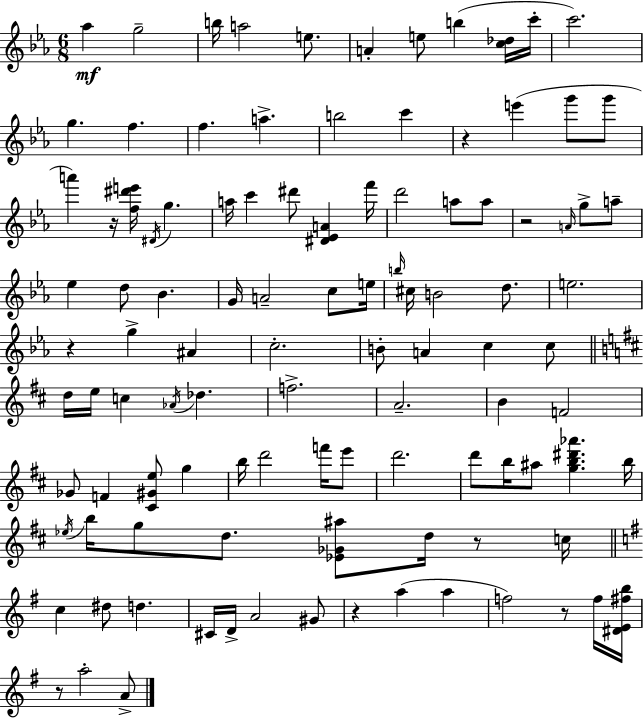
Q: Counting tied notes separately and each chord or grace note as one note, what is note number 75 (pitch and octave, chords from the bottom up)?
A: A#5